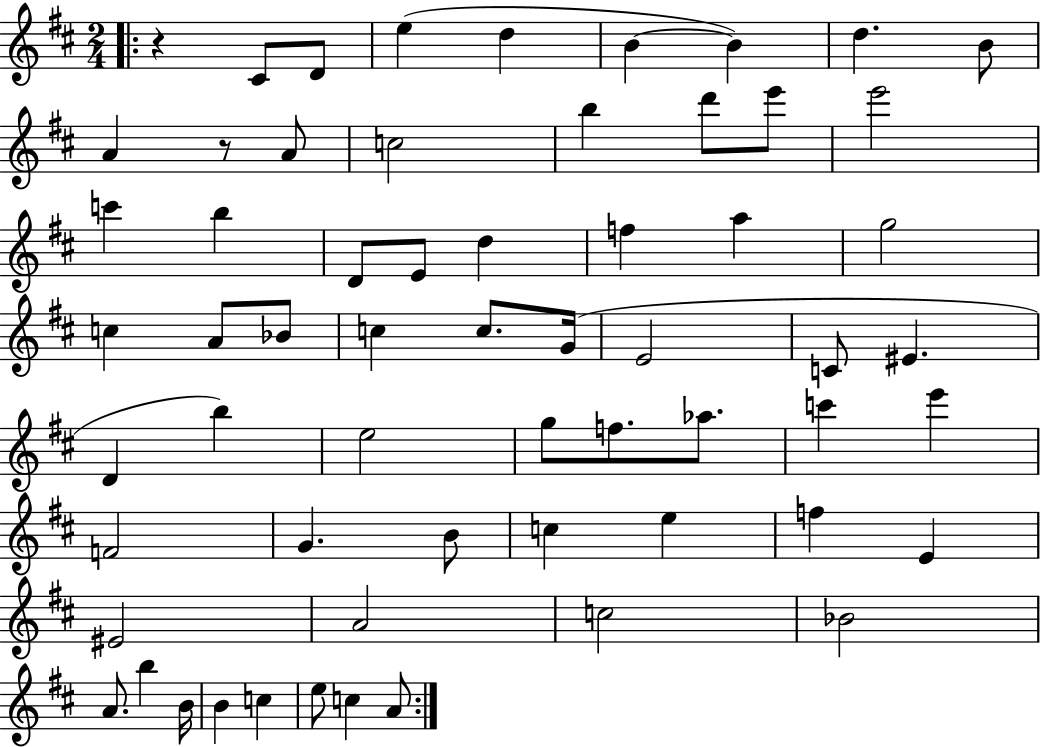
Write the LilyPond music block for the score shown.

{
  \clef treble
  \numericTimeSignature
  \time 2/4
  \key d \major
  \repeat volta 2 { \bar ".|:" r4 cis'8 d'8 | e''4( d''4 | b'4~ b'4) | d''4. b'8 | \break a'4 r8 a'8 | c''2 | b''4 d'''8 e'''8 | e'''2 | \break c'''4 b''4 | d'8 e'8 d''4 | f''4 a''4 | g''2 | \break c''4 a'8 bes'8 | c''4 c''8. g'16( | e'2 | c'8 eis'4. | \break d'4 b''4) | e''2 | g''8 f''8. aes''8. | c'''4 e'''4 | \break f'2 | g'4. b'8 | c''4 e''4 | f''4 e'4 | \break eis'2 | a'2 | c''2 | bes'2 | \break a'8. b''4 b'16 | b'4 c''4 | e''8 c''4 a'8 | }
}